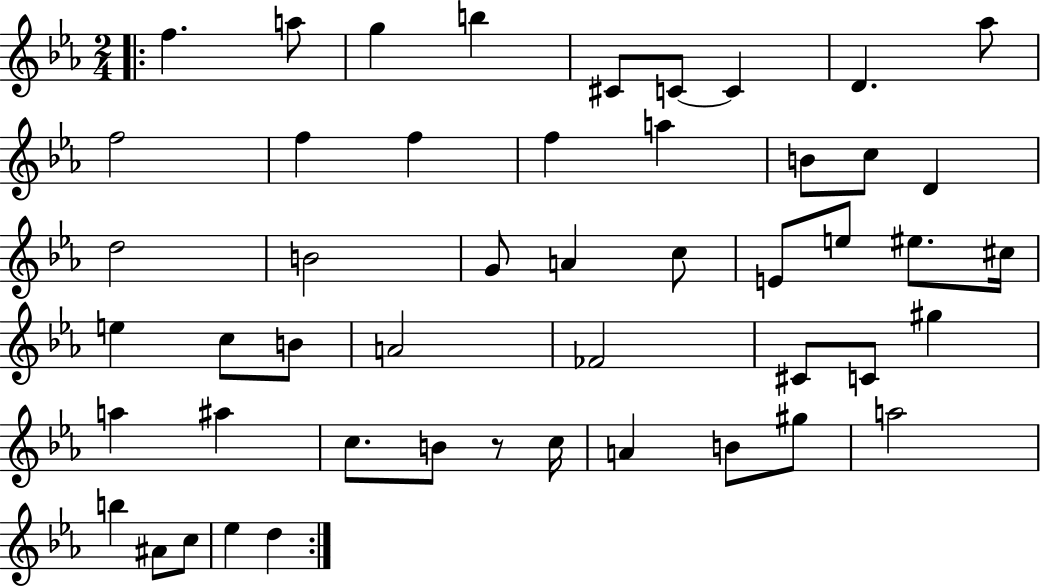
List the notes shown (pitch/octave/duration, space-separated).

F5/q. A5/e G5/q B5/q C#4/e C4/e C4/q D4/q. Ab5/e F5/h F5/q F5/q F5/q A5/q B4/e C5/e D4/q D5/h B4/h G4/e A4/q C5/e E4/e E5/e E#5/e. C#5/s E5/q C5/e B4/e A4/h Fb4/h C#4/e C4/e G#5/q A5/q A#5/q C5/e. B4/e R/e C5/s A4/q B4/e G#5/e A5/h B5/q A#4/e C5/e Eb5/q D5/q